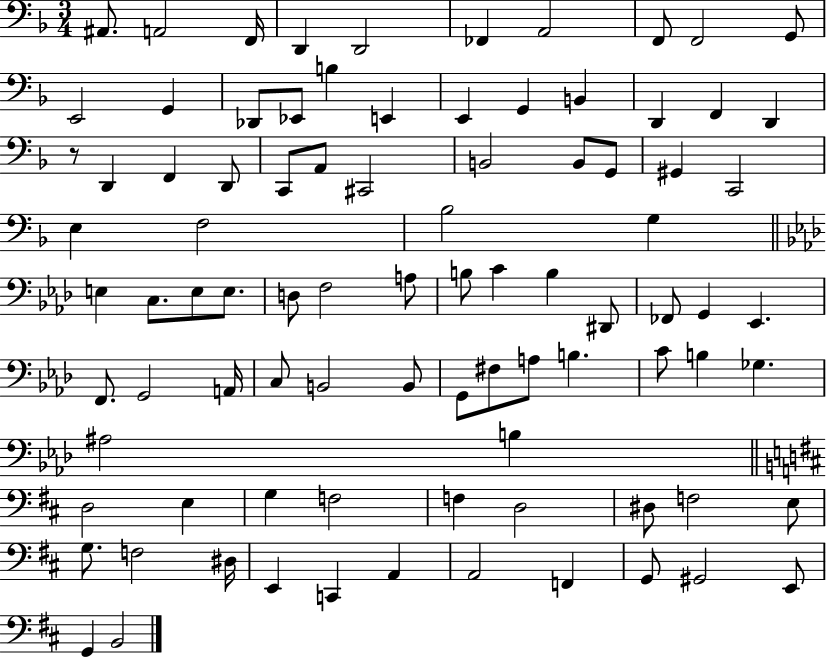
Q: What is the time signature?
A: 3/4